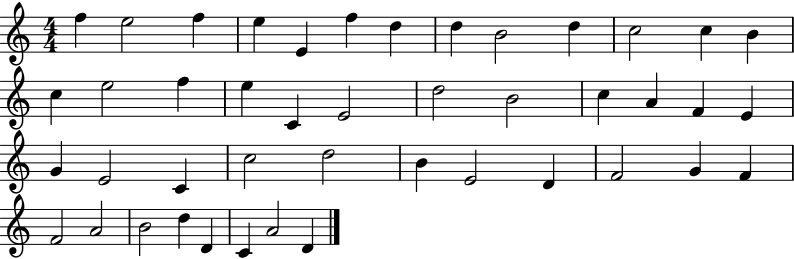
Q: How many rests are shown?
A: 0